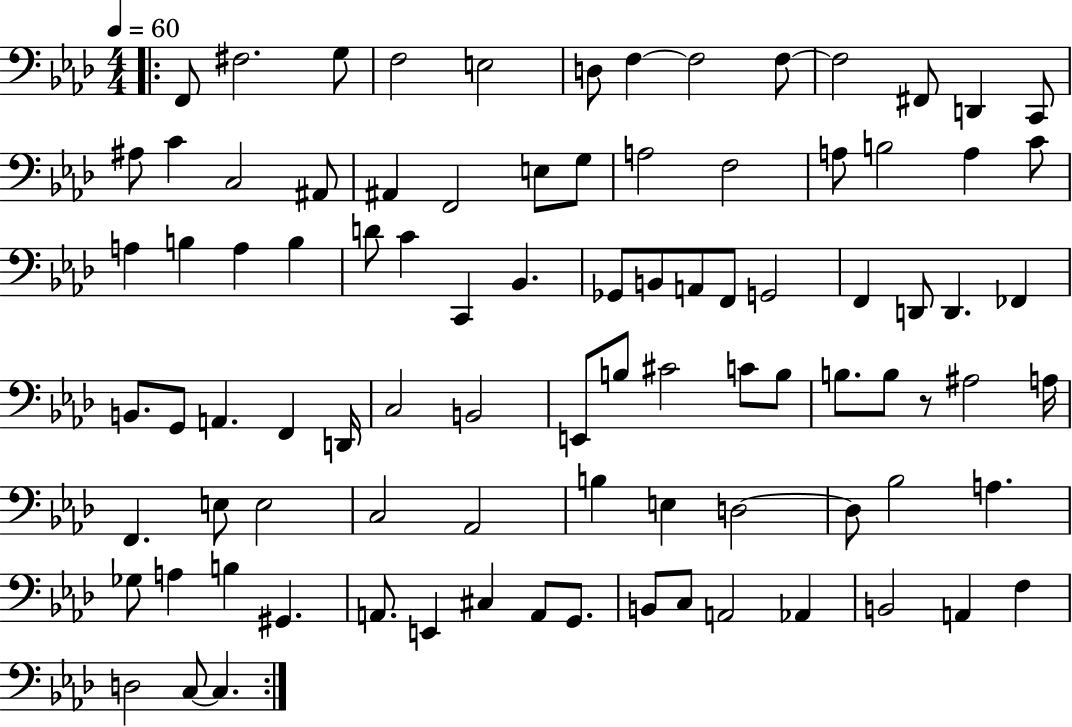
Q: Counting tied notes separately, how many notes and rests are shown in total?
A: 91